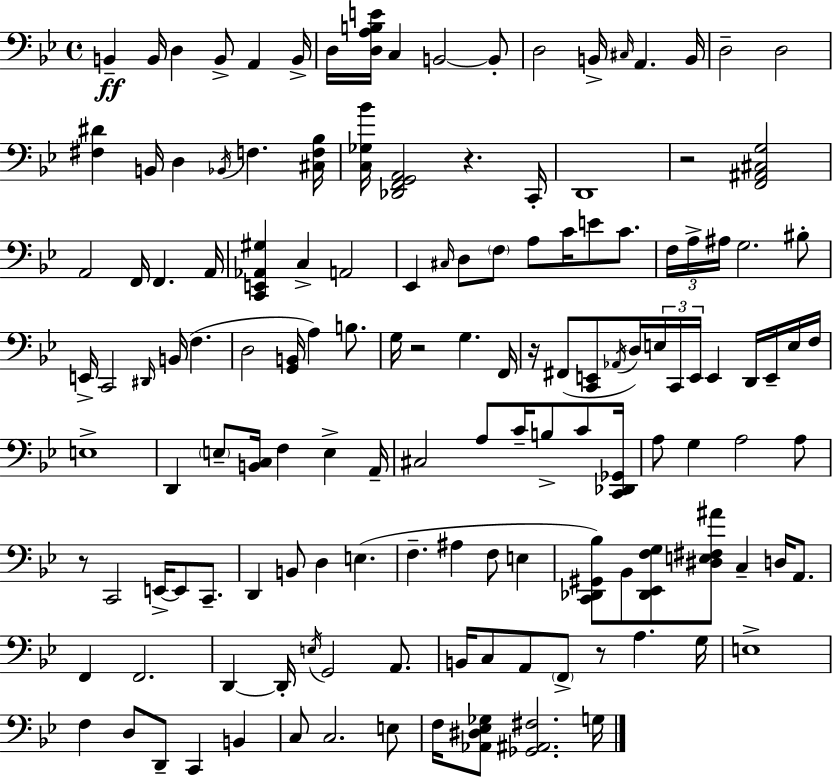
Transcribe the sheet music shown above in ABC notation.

X:1
T:
M:C
L:1/8
K:Bb clef=bass
!ff!!tenuto!=B,,2 =B,,/2 D,2 !accent!=B,, A,,2 !accent!=B,,/2 | D,/2 [D,A,=B,=E]/2 C,2 =B,,4- .=B,, | D,4 !accent!=B,,/2 {^C,/2} A,,3 =B,,/2 | !tenuto!D,4 D,4 |
[^F,^D]2 =B,,/2 =D,2 {/_B,,/2} =F,3 [^C,=F,_B,]/2 | [C,_G,B]/2 [_D,,F,,=G,,A,,]4 z3 .C,,/2 | D,,8 | z4 [F,,^A,,^C,G,]4 |
A,,4 F,,/2 F,,3 A,,/2 | [C,,=E,,_A,,^G,]2 !accent!C,2 =A,,4 | E,,2 {^C,/2} D, F, A, =C/2 =E =C3/2 | (3F,/2 !accent!A,/2 ^A,/2 G,6 .^B, |
!accent!=E,,/2 C,,4 {^D,,/2} (=B,,/2 F,3 | D,4 [G,,=B,,]/2 A,2) =B,3/2 | G,/2 z4 G,3 F,,/2 | z/2 (^F,, [C,,=E,,] {/_A,,/2} D,/2) (3=E,/2 C,,/2 =E,,/2 =E,,2 D,,/2 !tenuto!=E,,/2 =E,/2 =F,/2 |
!accent!=E,8 | D,,2 !tenuto!=E, [=B,,C,]/2 F,2 !accent!=E,2 !tenuto!A,,/2 | ^C,4 A, !tenuto!=C/2 !accent!=B, =C [=C,,_D,,_G,,]/2 | A, G,2 A,4 A, |
z C,,4 !accent!=E,,/2- =E,, !tenuto!C,,3/2 | D,,2 =B,, D,2 (=E,3 | !tenuto!F,3 ^A,2 F, =E,2 | [C,,_D,,^G,,B,]) B,, [_D,,E,,F,=G,] [^D,=E,^F,^A] !tenuto!C,2 =D,/2 =A,,3/2 |
F,,2 F,,6 | D,,2- .D,,/2 {/=E,/2} G,,4 A,,3/2 | =B,,/2 C, A,, !accent!F,, z A,3 G,/2 | !accent!=E,8 |
F,2 D, !tenuto!D,, C,,2 =B,,2 | C, C,6 =E, | F,/2 [_A,,^D,E,_G,] [_G,,^A,,^F,]6 =G,/2 |]